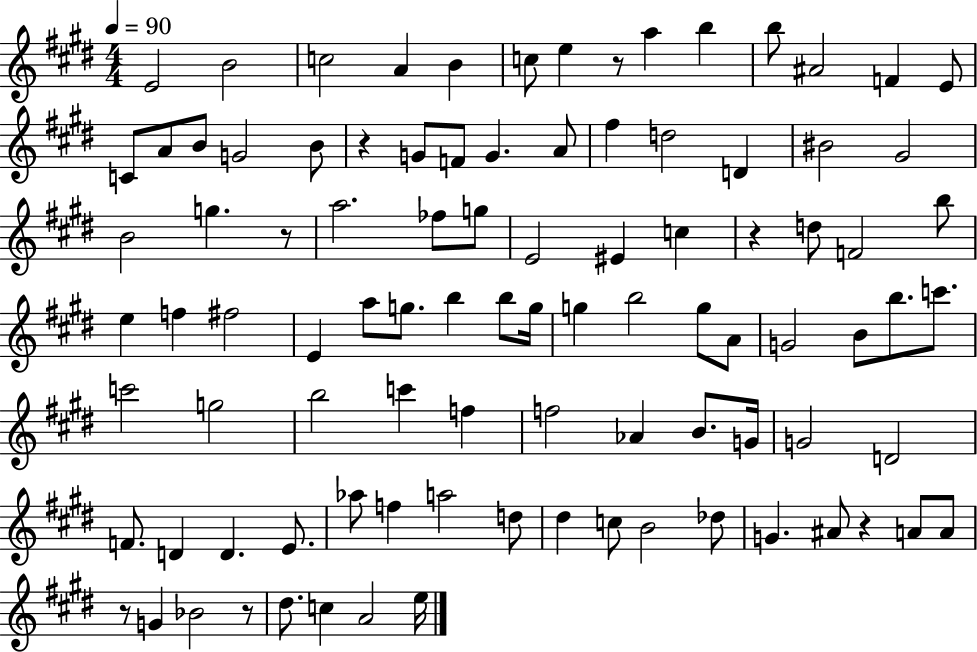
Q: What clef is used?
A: treble